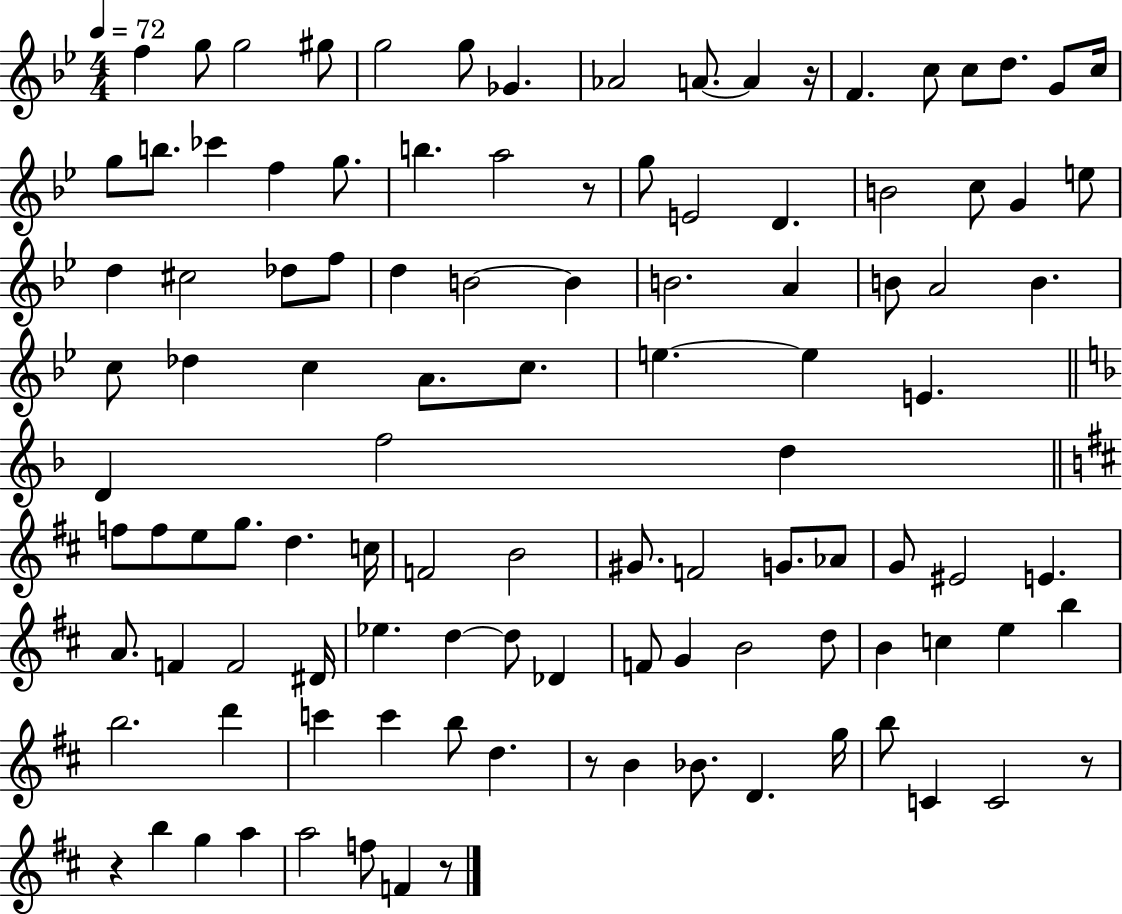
{
  \clef treble
  \numericTimeSignature
  \time 4/4
  \key bes \major
  \tempo 4 = 72
  f''4 g''8 g''2 gis''8 | g''2 g''8 ges'4. | aes'2 a'8.~ a'4 r16 | f'4. c''8 c''8 d''8. g'8 c''16 | \break g''8 b''8. ces'''4 f''4 g''8. | b''4. a''2 r8 | g''8 e'2 d'4. | b'2 c''8 g'4 e''8 | \break d''4 cis''2 des''8 f''8 | d''4 b'2~ b'4 | b'2. a'4 | b'8 a'2 b'4. | \break c''8 des''4 c''4 a'8. c''8. | e''4.~ e''4 e'4. | \bar "||" \break \key f \major d'4 f''2 d''4 | \bar "||" \break \key d \major f''8 f''8 e''8 g''8. d''4. c''16 | f'2 b'2 | gis'8. f'2 g'8. aes'8 | g'8 eis'2 e'4. | \break a'8. f'4 f'2 dis'16 | ees''4. d''4~ d''8 des'4 | f'8 g'4 b'2 d''8 | b'4 c''4 e''4 b''4 | \break b''2. d'''4 | c'''4 c'''4 b''8 d''4. | r8 b'4 bes'8. d'4. g''16 | b''8 c'4 c'2 r8 | \break r4 b''4 g''4 a''4 | a''2 f''8 f'4 r8 | \bar "|."
}